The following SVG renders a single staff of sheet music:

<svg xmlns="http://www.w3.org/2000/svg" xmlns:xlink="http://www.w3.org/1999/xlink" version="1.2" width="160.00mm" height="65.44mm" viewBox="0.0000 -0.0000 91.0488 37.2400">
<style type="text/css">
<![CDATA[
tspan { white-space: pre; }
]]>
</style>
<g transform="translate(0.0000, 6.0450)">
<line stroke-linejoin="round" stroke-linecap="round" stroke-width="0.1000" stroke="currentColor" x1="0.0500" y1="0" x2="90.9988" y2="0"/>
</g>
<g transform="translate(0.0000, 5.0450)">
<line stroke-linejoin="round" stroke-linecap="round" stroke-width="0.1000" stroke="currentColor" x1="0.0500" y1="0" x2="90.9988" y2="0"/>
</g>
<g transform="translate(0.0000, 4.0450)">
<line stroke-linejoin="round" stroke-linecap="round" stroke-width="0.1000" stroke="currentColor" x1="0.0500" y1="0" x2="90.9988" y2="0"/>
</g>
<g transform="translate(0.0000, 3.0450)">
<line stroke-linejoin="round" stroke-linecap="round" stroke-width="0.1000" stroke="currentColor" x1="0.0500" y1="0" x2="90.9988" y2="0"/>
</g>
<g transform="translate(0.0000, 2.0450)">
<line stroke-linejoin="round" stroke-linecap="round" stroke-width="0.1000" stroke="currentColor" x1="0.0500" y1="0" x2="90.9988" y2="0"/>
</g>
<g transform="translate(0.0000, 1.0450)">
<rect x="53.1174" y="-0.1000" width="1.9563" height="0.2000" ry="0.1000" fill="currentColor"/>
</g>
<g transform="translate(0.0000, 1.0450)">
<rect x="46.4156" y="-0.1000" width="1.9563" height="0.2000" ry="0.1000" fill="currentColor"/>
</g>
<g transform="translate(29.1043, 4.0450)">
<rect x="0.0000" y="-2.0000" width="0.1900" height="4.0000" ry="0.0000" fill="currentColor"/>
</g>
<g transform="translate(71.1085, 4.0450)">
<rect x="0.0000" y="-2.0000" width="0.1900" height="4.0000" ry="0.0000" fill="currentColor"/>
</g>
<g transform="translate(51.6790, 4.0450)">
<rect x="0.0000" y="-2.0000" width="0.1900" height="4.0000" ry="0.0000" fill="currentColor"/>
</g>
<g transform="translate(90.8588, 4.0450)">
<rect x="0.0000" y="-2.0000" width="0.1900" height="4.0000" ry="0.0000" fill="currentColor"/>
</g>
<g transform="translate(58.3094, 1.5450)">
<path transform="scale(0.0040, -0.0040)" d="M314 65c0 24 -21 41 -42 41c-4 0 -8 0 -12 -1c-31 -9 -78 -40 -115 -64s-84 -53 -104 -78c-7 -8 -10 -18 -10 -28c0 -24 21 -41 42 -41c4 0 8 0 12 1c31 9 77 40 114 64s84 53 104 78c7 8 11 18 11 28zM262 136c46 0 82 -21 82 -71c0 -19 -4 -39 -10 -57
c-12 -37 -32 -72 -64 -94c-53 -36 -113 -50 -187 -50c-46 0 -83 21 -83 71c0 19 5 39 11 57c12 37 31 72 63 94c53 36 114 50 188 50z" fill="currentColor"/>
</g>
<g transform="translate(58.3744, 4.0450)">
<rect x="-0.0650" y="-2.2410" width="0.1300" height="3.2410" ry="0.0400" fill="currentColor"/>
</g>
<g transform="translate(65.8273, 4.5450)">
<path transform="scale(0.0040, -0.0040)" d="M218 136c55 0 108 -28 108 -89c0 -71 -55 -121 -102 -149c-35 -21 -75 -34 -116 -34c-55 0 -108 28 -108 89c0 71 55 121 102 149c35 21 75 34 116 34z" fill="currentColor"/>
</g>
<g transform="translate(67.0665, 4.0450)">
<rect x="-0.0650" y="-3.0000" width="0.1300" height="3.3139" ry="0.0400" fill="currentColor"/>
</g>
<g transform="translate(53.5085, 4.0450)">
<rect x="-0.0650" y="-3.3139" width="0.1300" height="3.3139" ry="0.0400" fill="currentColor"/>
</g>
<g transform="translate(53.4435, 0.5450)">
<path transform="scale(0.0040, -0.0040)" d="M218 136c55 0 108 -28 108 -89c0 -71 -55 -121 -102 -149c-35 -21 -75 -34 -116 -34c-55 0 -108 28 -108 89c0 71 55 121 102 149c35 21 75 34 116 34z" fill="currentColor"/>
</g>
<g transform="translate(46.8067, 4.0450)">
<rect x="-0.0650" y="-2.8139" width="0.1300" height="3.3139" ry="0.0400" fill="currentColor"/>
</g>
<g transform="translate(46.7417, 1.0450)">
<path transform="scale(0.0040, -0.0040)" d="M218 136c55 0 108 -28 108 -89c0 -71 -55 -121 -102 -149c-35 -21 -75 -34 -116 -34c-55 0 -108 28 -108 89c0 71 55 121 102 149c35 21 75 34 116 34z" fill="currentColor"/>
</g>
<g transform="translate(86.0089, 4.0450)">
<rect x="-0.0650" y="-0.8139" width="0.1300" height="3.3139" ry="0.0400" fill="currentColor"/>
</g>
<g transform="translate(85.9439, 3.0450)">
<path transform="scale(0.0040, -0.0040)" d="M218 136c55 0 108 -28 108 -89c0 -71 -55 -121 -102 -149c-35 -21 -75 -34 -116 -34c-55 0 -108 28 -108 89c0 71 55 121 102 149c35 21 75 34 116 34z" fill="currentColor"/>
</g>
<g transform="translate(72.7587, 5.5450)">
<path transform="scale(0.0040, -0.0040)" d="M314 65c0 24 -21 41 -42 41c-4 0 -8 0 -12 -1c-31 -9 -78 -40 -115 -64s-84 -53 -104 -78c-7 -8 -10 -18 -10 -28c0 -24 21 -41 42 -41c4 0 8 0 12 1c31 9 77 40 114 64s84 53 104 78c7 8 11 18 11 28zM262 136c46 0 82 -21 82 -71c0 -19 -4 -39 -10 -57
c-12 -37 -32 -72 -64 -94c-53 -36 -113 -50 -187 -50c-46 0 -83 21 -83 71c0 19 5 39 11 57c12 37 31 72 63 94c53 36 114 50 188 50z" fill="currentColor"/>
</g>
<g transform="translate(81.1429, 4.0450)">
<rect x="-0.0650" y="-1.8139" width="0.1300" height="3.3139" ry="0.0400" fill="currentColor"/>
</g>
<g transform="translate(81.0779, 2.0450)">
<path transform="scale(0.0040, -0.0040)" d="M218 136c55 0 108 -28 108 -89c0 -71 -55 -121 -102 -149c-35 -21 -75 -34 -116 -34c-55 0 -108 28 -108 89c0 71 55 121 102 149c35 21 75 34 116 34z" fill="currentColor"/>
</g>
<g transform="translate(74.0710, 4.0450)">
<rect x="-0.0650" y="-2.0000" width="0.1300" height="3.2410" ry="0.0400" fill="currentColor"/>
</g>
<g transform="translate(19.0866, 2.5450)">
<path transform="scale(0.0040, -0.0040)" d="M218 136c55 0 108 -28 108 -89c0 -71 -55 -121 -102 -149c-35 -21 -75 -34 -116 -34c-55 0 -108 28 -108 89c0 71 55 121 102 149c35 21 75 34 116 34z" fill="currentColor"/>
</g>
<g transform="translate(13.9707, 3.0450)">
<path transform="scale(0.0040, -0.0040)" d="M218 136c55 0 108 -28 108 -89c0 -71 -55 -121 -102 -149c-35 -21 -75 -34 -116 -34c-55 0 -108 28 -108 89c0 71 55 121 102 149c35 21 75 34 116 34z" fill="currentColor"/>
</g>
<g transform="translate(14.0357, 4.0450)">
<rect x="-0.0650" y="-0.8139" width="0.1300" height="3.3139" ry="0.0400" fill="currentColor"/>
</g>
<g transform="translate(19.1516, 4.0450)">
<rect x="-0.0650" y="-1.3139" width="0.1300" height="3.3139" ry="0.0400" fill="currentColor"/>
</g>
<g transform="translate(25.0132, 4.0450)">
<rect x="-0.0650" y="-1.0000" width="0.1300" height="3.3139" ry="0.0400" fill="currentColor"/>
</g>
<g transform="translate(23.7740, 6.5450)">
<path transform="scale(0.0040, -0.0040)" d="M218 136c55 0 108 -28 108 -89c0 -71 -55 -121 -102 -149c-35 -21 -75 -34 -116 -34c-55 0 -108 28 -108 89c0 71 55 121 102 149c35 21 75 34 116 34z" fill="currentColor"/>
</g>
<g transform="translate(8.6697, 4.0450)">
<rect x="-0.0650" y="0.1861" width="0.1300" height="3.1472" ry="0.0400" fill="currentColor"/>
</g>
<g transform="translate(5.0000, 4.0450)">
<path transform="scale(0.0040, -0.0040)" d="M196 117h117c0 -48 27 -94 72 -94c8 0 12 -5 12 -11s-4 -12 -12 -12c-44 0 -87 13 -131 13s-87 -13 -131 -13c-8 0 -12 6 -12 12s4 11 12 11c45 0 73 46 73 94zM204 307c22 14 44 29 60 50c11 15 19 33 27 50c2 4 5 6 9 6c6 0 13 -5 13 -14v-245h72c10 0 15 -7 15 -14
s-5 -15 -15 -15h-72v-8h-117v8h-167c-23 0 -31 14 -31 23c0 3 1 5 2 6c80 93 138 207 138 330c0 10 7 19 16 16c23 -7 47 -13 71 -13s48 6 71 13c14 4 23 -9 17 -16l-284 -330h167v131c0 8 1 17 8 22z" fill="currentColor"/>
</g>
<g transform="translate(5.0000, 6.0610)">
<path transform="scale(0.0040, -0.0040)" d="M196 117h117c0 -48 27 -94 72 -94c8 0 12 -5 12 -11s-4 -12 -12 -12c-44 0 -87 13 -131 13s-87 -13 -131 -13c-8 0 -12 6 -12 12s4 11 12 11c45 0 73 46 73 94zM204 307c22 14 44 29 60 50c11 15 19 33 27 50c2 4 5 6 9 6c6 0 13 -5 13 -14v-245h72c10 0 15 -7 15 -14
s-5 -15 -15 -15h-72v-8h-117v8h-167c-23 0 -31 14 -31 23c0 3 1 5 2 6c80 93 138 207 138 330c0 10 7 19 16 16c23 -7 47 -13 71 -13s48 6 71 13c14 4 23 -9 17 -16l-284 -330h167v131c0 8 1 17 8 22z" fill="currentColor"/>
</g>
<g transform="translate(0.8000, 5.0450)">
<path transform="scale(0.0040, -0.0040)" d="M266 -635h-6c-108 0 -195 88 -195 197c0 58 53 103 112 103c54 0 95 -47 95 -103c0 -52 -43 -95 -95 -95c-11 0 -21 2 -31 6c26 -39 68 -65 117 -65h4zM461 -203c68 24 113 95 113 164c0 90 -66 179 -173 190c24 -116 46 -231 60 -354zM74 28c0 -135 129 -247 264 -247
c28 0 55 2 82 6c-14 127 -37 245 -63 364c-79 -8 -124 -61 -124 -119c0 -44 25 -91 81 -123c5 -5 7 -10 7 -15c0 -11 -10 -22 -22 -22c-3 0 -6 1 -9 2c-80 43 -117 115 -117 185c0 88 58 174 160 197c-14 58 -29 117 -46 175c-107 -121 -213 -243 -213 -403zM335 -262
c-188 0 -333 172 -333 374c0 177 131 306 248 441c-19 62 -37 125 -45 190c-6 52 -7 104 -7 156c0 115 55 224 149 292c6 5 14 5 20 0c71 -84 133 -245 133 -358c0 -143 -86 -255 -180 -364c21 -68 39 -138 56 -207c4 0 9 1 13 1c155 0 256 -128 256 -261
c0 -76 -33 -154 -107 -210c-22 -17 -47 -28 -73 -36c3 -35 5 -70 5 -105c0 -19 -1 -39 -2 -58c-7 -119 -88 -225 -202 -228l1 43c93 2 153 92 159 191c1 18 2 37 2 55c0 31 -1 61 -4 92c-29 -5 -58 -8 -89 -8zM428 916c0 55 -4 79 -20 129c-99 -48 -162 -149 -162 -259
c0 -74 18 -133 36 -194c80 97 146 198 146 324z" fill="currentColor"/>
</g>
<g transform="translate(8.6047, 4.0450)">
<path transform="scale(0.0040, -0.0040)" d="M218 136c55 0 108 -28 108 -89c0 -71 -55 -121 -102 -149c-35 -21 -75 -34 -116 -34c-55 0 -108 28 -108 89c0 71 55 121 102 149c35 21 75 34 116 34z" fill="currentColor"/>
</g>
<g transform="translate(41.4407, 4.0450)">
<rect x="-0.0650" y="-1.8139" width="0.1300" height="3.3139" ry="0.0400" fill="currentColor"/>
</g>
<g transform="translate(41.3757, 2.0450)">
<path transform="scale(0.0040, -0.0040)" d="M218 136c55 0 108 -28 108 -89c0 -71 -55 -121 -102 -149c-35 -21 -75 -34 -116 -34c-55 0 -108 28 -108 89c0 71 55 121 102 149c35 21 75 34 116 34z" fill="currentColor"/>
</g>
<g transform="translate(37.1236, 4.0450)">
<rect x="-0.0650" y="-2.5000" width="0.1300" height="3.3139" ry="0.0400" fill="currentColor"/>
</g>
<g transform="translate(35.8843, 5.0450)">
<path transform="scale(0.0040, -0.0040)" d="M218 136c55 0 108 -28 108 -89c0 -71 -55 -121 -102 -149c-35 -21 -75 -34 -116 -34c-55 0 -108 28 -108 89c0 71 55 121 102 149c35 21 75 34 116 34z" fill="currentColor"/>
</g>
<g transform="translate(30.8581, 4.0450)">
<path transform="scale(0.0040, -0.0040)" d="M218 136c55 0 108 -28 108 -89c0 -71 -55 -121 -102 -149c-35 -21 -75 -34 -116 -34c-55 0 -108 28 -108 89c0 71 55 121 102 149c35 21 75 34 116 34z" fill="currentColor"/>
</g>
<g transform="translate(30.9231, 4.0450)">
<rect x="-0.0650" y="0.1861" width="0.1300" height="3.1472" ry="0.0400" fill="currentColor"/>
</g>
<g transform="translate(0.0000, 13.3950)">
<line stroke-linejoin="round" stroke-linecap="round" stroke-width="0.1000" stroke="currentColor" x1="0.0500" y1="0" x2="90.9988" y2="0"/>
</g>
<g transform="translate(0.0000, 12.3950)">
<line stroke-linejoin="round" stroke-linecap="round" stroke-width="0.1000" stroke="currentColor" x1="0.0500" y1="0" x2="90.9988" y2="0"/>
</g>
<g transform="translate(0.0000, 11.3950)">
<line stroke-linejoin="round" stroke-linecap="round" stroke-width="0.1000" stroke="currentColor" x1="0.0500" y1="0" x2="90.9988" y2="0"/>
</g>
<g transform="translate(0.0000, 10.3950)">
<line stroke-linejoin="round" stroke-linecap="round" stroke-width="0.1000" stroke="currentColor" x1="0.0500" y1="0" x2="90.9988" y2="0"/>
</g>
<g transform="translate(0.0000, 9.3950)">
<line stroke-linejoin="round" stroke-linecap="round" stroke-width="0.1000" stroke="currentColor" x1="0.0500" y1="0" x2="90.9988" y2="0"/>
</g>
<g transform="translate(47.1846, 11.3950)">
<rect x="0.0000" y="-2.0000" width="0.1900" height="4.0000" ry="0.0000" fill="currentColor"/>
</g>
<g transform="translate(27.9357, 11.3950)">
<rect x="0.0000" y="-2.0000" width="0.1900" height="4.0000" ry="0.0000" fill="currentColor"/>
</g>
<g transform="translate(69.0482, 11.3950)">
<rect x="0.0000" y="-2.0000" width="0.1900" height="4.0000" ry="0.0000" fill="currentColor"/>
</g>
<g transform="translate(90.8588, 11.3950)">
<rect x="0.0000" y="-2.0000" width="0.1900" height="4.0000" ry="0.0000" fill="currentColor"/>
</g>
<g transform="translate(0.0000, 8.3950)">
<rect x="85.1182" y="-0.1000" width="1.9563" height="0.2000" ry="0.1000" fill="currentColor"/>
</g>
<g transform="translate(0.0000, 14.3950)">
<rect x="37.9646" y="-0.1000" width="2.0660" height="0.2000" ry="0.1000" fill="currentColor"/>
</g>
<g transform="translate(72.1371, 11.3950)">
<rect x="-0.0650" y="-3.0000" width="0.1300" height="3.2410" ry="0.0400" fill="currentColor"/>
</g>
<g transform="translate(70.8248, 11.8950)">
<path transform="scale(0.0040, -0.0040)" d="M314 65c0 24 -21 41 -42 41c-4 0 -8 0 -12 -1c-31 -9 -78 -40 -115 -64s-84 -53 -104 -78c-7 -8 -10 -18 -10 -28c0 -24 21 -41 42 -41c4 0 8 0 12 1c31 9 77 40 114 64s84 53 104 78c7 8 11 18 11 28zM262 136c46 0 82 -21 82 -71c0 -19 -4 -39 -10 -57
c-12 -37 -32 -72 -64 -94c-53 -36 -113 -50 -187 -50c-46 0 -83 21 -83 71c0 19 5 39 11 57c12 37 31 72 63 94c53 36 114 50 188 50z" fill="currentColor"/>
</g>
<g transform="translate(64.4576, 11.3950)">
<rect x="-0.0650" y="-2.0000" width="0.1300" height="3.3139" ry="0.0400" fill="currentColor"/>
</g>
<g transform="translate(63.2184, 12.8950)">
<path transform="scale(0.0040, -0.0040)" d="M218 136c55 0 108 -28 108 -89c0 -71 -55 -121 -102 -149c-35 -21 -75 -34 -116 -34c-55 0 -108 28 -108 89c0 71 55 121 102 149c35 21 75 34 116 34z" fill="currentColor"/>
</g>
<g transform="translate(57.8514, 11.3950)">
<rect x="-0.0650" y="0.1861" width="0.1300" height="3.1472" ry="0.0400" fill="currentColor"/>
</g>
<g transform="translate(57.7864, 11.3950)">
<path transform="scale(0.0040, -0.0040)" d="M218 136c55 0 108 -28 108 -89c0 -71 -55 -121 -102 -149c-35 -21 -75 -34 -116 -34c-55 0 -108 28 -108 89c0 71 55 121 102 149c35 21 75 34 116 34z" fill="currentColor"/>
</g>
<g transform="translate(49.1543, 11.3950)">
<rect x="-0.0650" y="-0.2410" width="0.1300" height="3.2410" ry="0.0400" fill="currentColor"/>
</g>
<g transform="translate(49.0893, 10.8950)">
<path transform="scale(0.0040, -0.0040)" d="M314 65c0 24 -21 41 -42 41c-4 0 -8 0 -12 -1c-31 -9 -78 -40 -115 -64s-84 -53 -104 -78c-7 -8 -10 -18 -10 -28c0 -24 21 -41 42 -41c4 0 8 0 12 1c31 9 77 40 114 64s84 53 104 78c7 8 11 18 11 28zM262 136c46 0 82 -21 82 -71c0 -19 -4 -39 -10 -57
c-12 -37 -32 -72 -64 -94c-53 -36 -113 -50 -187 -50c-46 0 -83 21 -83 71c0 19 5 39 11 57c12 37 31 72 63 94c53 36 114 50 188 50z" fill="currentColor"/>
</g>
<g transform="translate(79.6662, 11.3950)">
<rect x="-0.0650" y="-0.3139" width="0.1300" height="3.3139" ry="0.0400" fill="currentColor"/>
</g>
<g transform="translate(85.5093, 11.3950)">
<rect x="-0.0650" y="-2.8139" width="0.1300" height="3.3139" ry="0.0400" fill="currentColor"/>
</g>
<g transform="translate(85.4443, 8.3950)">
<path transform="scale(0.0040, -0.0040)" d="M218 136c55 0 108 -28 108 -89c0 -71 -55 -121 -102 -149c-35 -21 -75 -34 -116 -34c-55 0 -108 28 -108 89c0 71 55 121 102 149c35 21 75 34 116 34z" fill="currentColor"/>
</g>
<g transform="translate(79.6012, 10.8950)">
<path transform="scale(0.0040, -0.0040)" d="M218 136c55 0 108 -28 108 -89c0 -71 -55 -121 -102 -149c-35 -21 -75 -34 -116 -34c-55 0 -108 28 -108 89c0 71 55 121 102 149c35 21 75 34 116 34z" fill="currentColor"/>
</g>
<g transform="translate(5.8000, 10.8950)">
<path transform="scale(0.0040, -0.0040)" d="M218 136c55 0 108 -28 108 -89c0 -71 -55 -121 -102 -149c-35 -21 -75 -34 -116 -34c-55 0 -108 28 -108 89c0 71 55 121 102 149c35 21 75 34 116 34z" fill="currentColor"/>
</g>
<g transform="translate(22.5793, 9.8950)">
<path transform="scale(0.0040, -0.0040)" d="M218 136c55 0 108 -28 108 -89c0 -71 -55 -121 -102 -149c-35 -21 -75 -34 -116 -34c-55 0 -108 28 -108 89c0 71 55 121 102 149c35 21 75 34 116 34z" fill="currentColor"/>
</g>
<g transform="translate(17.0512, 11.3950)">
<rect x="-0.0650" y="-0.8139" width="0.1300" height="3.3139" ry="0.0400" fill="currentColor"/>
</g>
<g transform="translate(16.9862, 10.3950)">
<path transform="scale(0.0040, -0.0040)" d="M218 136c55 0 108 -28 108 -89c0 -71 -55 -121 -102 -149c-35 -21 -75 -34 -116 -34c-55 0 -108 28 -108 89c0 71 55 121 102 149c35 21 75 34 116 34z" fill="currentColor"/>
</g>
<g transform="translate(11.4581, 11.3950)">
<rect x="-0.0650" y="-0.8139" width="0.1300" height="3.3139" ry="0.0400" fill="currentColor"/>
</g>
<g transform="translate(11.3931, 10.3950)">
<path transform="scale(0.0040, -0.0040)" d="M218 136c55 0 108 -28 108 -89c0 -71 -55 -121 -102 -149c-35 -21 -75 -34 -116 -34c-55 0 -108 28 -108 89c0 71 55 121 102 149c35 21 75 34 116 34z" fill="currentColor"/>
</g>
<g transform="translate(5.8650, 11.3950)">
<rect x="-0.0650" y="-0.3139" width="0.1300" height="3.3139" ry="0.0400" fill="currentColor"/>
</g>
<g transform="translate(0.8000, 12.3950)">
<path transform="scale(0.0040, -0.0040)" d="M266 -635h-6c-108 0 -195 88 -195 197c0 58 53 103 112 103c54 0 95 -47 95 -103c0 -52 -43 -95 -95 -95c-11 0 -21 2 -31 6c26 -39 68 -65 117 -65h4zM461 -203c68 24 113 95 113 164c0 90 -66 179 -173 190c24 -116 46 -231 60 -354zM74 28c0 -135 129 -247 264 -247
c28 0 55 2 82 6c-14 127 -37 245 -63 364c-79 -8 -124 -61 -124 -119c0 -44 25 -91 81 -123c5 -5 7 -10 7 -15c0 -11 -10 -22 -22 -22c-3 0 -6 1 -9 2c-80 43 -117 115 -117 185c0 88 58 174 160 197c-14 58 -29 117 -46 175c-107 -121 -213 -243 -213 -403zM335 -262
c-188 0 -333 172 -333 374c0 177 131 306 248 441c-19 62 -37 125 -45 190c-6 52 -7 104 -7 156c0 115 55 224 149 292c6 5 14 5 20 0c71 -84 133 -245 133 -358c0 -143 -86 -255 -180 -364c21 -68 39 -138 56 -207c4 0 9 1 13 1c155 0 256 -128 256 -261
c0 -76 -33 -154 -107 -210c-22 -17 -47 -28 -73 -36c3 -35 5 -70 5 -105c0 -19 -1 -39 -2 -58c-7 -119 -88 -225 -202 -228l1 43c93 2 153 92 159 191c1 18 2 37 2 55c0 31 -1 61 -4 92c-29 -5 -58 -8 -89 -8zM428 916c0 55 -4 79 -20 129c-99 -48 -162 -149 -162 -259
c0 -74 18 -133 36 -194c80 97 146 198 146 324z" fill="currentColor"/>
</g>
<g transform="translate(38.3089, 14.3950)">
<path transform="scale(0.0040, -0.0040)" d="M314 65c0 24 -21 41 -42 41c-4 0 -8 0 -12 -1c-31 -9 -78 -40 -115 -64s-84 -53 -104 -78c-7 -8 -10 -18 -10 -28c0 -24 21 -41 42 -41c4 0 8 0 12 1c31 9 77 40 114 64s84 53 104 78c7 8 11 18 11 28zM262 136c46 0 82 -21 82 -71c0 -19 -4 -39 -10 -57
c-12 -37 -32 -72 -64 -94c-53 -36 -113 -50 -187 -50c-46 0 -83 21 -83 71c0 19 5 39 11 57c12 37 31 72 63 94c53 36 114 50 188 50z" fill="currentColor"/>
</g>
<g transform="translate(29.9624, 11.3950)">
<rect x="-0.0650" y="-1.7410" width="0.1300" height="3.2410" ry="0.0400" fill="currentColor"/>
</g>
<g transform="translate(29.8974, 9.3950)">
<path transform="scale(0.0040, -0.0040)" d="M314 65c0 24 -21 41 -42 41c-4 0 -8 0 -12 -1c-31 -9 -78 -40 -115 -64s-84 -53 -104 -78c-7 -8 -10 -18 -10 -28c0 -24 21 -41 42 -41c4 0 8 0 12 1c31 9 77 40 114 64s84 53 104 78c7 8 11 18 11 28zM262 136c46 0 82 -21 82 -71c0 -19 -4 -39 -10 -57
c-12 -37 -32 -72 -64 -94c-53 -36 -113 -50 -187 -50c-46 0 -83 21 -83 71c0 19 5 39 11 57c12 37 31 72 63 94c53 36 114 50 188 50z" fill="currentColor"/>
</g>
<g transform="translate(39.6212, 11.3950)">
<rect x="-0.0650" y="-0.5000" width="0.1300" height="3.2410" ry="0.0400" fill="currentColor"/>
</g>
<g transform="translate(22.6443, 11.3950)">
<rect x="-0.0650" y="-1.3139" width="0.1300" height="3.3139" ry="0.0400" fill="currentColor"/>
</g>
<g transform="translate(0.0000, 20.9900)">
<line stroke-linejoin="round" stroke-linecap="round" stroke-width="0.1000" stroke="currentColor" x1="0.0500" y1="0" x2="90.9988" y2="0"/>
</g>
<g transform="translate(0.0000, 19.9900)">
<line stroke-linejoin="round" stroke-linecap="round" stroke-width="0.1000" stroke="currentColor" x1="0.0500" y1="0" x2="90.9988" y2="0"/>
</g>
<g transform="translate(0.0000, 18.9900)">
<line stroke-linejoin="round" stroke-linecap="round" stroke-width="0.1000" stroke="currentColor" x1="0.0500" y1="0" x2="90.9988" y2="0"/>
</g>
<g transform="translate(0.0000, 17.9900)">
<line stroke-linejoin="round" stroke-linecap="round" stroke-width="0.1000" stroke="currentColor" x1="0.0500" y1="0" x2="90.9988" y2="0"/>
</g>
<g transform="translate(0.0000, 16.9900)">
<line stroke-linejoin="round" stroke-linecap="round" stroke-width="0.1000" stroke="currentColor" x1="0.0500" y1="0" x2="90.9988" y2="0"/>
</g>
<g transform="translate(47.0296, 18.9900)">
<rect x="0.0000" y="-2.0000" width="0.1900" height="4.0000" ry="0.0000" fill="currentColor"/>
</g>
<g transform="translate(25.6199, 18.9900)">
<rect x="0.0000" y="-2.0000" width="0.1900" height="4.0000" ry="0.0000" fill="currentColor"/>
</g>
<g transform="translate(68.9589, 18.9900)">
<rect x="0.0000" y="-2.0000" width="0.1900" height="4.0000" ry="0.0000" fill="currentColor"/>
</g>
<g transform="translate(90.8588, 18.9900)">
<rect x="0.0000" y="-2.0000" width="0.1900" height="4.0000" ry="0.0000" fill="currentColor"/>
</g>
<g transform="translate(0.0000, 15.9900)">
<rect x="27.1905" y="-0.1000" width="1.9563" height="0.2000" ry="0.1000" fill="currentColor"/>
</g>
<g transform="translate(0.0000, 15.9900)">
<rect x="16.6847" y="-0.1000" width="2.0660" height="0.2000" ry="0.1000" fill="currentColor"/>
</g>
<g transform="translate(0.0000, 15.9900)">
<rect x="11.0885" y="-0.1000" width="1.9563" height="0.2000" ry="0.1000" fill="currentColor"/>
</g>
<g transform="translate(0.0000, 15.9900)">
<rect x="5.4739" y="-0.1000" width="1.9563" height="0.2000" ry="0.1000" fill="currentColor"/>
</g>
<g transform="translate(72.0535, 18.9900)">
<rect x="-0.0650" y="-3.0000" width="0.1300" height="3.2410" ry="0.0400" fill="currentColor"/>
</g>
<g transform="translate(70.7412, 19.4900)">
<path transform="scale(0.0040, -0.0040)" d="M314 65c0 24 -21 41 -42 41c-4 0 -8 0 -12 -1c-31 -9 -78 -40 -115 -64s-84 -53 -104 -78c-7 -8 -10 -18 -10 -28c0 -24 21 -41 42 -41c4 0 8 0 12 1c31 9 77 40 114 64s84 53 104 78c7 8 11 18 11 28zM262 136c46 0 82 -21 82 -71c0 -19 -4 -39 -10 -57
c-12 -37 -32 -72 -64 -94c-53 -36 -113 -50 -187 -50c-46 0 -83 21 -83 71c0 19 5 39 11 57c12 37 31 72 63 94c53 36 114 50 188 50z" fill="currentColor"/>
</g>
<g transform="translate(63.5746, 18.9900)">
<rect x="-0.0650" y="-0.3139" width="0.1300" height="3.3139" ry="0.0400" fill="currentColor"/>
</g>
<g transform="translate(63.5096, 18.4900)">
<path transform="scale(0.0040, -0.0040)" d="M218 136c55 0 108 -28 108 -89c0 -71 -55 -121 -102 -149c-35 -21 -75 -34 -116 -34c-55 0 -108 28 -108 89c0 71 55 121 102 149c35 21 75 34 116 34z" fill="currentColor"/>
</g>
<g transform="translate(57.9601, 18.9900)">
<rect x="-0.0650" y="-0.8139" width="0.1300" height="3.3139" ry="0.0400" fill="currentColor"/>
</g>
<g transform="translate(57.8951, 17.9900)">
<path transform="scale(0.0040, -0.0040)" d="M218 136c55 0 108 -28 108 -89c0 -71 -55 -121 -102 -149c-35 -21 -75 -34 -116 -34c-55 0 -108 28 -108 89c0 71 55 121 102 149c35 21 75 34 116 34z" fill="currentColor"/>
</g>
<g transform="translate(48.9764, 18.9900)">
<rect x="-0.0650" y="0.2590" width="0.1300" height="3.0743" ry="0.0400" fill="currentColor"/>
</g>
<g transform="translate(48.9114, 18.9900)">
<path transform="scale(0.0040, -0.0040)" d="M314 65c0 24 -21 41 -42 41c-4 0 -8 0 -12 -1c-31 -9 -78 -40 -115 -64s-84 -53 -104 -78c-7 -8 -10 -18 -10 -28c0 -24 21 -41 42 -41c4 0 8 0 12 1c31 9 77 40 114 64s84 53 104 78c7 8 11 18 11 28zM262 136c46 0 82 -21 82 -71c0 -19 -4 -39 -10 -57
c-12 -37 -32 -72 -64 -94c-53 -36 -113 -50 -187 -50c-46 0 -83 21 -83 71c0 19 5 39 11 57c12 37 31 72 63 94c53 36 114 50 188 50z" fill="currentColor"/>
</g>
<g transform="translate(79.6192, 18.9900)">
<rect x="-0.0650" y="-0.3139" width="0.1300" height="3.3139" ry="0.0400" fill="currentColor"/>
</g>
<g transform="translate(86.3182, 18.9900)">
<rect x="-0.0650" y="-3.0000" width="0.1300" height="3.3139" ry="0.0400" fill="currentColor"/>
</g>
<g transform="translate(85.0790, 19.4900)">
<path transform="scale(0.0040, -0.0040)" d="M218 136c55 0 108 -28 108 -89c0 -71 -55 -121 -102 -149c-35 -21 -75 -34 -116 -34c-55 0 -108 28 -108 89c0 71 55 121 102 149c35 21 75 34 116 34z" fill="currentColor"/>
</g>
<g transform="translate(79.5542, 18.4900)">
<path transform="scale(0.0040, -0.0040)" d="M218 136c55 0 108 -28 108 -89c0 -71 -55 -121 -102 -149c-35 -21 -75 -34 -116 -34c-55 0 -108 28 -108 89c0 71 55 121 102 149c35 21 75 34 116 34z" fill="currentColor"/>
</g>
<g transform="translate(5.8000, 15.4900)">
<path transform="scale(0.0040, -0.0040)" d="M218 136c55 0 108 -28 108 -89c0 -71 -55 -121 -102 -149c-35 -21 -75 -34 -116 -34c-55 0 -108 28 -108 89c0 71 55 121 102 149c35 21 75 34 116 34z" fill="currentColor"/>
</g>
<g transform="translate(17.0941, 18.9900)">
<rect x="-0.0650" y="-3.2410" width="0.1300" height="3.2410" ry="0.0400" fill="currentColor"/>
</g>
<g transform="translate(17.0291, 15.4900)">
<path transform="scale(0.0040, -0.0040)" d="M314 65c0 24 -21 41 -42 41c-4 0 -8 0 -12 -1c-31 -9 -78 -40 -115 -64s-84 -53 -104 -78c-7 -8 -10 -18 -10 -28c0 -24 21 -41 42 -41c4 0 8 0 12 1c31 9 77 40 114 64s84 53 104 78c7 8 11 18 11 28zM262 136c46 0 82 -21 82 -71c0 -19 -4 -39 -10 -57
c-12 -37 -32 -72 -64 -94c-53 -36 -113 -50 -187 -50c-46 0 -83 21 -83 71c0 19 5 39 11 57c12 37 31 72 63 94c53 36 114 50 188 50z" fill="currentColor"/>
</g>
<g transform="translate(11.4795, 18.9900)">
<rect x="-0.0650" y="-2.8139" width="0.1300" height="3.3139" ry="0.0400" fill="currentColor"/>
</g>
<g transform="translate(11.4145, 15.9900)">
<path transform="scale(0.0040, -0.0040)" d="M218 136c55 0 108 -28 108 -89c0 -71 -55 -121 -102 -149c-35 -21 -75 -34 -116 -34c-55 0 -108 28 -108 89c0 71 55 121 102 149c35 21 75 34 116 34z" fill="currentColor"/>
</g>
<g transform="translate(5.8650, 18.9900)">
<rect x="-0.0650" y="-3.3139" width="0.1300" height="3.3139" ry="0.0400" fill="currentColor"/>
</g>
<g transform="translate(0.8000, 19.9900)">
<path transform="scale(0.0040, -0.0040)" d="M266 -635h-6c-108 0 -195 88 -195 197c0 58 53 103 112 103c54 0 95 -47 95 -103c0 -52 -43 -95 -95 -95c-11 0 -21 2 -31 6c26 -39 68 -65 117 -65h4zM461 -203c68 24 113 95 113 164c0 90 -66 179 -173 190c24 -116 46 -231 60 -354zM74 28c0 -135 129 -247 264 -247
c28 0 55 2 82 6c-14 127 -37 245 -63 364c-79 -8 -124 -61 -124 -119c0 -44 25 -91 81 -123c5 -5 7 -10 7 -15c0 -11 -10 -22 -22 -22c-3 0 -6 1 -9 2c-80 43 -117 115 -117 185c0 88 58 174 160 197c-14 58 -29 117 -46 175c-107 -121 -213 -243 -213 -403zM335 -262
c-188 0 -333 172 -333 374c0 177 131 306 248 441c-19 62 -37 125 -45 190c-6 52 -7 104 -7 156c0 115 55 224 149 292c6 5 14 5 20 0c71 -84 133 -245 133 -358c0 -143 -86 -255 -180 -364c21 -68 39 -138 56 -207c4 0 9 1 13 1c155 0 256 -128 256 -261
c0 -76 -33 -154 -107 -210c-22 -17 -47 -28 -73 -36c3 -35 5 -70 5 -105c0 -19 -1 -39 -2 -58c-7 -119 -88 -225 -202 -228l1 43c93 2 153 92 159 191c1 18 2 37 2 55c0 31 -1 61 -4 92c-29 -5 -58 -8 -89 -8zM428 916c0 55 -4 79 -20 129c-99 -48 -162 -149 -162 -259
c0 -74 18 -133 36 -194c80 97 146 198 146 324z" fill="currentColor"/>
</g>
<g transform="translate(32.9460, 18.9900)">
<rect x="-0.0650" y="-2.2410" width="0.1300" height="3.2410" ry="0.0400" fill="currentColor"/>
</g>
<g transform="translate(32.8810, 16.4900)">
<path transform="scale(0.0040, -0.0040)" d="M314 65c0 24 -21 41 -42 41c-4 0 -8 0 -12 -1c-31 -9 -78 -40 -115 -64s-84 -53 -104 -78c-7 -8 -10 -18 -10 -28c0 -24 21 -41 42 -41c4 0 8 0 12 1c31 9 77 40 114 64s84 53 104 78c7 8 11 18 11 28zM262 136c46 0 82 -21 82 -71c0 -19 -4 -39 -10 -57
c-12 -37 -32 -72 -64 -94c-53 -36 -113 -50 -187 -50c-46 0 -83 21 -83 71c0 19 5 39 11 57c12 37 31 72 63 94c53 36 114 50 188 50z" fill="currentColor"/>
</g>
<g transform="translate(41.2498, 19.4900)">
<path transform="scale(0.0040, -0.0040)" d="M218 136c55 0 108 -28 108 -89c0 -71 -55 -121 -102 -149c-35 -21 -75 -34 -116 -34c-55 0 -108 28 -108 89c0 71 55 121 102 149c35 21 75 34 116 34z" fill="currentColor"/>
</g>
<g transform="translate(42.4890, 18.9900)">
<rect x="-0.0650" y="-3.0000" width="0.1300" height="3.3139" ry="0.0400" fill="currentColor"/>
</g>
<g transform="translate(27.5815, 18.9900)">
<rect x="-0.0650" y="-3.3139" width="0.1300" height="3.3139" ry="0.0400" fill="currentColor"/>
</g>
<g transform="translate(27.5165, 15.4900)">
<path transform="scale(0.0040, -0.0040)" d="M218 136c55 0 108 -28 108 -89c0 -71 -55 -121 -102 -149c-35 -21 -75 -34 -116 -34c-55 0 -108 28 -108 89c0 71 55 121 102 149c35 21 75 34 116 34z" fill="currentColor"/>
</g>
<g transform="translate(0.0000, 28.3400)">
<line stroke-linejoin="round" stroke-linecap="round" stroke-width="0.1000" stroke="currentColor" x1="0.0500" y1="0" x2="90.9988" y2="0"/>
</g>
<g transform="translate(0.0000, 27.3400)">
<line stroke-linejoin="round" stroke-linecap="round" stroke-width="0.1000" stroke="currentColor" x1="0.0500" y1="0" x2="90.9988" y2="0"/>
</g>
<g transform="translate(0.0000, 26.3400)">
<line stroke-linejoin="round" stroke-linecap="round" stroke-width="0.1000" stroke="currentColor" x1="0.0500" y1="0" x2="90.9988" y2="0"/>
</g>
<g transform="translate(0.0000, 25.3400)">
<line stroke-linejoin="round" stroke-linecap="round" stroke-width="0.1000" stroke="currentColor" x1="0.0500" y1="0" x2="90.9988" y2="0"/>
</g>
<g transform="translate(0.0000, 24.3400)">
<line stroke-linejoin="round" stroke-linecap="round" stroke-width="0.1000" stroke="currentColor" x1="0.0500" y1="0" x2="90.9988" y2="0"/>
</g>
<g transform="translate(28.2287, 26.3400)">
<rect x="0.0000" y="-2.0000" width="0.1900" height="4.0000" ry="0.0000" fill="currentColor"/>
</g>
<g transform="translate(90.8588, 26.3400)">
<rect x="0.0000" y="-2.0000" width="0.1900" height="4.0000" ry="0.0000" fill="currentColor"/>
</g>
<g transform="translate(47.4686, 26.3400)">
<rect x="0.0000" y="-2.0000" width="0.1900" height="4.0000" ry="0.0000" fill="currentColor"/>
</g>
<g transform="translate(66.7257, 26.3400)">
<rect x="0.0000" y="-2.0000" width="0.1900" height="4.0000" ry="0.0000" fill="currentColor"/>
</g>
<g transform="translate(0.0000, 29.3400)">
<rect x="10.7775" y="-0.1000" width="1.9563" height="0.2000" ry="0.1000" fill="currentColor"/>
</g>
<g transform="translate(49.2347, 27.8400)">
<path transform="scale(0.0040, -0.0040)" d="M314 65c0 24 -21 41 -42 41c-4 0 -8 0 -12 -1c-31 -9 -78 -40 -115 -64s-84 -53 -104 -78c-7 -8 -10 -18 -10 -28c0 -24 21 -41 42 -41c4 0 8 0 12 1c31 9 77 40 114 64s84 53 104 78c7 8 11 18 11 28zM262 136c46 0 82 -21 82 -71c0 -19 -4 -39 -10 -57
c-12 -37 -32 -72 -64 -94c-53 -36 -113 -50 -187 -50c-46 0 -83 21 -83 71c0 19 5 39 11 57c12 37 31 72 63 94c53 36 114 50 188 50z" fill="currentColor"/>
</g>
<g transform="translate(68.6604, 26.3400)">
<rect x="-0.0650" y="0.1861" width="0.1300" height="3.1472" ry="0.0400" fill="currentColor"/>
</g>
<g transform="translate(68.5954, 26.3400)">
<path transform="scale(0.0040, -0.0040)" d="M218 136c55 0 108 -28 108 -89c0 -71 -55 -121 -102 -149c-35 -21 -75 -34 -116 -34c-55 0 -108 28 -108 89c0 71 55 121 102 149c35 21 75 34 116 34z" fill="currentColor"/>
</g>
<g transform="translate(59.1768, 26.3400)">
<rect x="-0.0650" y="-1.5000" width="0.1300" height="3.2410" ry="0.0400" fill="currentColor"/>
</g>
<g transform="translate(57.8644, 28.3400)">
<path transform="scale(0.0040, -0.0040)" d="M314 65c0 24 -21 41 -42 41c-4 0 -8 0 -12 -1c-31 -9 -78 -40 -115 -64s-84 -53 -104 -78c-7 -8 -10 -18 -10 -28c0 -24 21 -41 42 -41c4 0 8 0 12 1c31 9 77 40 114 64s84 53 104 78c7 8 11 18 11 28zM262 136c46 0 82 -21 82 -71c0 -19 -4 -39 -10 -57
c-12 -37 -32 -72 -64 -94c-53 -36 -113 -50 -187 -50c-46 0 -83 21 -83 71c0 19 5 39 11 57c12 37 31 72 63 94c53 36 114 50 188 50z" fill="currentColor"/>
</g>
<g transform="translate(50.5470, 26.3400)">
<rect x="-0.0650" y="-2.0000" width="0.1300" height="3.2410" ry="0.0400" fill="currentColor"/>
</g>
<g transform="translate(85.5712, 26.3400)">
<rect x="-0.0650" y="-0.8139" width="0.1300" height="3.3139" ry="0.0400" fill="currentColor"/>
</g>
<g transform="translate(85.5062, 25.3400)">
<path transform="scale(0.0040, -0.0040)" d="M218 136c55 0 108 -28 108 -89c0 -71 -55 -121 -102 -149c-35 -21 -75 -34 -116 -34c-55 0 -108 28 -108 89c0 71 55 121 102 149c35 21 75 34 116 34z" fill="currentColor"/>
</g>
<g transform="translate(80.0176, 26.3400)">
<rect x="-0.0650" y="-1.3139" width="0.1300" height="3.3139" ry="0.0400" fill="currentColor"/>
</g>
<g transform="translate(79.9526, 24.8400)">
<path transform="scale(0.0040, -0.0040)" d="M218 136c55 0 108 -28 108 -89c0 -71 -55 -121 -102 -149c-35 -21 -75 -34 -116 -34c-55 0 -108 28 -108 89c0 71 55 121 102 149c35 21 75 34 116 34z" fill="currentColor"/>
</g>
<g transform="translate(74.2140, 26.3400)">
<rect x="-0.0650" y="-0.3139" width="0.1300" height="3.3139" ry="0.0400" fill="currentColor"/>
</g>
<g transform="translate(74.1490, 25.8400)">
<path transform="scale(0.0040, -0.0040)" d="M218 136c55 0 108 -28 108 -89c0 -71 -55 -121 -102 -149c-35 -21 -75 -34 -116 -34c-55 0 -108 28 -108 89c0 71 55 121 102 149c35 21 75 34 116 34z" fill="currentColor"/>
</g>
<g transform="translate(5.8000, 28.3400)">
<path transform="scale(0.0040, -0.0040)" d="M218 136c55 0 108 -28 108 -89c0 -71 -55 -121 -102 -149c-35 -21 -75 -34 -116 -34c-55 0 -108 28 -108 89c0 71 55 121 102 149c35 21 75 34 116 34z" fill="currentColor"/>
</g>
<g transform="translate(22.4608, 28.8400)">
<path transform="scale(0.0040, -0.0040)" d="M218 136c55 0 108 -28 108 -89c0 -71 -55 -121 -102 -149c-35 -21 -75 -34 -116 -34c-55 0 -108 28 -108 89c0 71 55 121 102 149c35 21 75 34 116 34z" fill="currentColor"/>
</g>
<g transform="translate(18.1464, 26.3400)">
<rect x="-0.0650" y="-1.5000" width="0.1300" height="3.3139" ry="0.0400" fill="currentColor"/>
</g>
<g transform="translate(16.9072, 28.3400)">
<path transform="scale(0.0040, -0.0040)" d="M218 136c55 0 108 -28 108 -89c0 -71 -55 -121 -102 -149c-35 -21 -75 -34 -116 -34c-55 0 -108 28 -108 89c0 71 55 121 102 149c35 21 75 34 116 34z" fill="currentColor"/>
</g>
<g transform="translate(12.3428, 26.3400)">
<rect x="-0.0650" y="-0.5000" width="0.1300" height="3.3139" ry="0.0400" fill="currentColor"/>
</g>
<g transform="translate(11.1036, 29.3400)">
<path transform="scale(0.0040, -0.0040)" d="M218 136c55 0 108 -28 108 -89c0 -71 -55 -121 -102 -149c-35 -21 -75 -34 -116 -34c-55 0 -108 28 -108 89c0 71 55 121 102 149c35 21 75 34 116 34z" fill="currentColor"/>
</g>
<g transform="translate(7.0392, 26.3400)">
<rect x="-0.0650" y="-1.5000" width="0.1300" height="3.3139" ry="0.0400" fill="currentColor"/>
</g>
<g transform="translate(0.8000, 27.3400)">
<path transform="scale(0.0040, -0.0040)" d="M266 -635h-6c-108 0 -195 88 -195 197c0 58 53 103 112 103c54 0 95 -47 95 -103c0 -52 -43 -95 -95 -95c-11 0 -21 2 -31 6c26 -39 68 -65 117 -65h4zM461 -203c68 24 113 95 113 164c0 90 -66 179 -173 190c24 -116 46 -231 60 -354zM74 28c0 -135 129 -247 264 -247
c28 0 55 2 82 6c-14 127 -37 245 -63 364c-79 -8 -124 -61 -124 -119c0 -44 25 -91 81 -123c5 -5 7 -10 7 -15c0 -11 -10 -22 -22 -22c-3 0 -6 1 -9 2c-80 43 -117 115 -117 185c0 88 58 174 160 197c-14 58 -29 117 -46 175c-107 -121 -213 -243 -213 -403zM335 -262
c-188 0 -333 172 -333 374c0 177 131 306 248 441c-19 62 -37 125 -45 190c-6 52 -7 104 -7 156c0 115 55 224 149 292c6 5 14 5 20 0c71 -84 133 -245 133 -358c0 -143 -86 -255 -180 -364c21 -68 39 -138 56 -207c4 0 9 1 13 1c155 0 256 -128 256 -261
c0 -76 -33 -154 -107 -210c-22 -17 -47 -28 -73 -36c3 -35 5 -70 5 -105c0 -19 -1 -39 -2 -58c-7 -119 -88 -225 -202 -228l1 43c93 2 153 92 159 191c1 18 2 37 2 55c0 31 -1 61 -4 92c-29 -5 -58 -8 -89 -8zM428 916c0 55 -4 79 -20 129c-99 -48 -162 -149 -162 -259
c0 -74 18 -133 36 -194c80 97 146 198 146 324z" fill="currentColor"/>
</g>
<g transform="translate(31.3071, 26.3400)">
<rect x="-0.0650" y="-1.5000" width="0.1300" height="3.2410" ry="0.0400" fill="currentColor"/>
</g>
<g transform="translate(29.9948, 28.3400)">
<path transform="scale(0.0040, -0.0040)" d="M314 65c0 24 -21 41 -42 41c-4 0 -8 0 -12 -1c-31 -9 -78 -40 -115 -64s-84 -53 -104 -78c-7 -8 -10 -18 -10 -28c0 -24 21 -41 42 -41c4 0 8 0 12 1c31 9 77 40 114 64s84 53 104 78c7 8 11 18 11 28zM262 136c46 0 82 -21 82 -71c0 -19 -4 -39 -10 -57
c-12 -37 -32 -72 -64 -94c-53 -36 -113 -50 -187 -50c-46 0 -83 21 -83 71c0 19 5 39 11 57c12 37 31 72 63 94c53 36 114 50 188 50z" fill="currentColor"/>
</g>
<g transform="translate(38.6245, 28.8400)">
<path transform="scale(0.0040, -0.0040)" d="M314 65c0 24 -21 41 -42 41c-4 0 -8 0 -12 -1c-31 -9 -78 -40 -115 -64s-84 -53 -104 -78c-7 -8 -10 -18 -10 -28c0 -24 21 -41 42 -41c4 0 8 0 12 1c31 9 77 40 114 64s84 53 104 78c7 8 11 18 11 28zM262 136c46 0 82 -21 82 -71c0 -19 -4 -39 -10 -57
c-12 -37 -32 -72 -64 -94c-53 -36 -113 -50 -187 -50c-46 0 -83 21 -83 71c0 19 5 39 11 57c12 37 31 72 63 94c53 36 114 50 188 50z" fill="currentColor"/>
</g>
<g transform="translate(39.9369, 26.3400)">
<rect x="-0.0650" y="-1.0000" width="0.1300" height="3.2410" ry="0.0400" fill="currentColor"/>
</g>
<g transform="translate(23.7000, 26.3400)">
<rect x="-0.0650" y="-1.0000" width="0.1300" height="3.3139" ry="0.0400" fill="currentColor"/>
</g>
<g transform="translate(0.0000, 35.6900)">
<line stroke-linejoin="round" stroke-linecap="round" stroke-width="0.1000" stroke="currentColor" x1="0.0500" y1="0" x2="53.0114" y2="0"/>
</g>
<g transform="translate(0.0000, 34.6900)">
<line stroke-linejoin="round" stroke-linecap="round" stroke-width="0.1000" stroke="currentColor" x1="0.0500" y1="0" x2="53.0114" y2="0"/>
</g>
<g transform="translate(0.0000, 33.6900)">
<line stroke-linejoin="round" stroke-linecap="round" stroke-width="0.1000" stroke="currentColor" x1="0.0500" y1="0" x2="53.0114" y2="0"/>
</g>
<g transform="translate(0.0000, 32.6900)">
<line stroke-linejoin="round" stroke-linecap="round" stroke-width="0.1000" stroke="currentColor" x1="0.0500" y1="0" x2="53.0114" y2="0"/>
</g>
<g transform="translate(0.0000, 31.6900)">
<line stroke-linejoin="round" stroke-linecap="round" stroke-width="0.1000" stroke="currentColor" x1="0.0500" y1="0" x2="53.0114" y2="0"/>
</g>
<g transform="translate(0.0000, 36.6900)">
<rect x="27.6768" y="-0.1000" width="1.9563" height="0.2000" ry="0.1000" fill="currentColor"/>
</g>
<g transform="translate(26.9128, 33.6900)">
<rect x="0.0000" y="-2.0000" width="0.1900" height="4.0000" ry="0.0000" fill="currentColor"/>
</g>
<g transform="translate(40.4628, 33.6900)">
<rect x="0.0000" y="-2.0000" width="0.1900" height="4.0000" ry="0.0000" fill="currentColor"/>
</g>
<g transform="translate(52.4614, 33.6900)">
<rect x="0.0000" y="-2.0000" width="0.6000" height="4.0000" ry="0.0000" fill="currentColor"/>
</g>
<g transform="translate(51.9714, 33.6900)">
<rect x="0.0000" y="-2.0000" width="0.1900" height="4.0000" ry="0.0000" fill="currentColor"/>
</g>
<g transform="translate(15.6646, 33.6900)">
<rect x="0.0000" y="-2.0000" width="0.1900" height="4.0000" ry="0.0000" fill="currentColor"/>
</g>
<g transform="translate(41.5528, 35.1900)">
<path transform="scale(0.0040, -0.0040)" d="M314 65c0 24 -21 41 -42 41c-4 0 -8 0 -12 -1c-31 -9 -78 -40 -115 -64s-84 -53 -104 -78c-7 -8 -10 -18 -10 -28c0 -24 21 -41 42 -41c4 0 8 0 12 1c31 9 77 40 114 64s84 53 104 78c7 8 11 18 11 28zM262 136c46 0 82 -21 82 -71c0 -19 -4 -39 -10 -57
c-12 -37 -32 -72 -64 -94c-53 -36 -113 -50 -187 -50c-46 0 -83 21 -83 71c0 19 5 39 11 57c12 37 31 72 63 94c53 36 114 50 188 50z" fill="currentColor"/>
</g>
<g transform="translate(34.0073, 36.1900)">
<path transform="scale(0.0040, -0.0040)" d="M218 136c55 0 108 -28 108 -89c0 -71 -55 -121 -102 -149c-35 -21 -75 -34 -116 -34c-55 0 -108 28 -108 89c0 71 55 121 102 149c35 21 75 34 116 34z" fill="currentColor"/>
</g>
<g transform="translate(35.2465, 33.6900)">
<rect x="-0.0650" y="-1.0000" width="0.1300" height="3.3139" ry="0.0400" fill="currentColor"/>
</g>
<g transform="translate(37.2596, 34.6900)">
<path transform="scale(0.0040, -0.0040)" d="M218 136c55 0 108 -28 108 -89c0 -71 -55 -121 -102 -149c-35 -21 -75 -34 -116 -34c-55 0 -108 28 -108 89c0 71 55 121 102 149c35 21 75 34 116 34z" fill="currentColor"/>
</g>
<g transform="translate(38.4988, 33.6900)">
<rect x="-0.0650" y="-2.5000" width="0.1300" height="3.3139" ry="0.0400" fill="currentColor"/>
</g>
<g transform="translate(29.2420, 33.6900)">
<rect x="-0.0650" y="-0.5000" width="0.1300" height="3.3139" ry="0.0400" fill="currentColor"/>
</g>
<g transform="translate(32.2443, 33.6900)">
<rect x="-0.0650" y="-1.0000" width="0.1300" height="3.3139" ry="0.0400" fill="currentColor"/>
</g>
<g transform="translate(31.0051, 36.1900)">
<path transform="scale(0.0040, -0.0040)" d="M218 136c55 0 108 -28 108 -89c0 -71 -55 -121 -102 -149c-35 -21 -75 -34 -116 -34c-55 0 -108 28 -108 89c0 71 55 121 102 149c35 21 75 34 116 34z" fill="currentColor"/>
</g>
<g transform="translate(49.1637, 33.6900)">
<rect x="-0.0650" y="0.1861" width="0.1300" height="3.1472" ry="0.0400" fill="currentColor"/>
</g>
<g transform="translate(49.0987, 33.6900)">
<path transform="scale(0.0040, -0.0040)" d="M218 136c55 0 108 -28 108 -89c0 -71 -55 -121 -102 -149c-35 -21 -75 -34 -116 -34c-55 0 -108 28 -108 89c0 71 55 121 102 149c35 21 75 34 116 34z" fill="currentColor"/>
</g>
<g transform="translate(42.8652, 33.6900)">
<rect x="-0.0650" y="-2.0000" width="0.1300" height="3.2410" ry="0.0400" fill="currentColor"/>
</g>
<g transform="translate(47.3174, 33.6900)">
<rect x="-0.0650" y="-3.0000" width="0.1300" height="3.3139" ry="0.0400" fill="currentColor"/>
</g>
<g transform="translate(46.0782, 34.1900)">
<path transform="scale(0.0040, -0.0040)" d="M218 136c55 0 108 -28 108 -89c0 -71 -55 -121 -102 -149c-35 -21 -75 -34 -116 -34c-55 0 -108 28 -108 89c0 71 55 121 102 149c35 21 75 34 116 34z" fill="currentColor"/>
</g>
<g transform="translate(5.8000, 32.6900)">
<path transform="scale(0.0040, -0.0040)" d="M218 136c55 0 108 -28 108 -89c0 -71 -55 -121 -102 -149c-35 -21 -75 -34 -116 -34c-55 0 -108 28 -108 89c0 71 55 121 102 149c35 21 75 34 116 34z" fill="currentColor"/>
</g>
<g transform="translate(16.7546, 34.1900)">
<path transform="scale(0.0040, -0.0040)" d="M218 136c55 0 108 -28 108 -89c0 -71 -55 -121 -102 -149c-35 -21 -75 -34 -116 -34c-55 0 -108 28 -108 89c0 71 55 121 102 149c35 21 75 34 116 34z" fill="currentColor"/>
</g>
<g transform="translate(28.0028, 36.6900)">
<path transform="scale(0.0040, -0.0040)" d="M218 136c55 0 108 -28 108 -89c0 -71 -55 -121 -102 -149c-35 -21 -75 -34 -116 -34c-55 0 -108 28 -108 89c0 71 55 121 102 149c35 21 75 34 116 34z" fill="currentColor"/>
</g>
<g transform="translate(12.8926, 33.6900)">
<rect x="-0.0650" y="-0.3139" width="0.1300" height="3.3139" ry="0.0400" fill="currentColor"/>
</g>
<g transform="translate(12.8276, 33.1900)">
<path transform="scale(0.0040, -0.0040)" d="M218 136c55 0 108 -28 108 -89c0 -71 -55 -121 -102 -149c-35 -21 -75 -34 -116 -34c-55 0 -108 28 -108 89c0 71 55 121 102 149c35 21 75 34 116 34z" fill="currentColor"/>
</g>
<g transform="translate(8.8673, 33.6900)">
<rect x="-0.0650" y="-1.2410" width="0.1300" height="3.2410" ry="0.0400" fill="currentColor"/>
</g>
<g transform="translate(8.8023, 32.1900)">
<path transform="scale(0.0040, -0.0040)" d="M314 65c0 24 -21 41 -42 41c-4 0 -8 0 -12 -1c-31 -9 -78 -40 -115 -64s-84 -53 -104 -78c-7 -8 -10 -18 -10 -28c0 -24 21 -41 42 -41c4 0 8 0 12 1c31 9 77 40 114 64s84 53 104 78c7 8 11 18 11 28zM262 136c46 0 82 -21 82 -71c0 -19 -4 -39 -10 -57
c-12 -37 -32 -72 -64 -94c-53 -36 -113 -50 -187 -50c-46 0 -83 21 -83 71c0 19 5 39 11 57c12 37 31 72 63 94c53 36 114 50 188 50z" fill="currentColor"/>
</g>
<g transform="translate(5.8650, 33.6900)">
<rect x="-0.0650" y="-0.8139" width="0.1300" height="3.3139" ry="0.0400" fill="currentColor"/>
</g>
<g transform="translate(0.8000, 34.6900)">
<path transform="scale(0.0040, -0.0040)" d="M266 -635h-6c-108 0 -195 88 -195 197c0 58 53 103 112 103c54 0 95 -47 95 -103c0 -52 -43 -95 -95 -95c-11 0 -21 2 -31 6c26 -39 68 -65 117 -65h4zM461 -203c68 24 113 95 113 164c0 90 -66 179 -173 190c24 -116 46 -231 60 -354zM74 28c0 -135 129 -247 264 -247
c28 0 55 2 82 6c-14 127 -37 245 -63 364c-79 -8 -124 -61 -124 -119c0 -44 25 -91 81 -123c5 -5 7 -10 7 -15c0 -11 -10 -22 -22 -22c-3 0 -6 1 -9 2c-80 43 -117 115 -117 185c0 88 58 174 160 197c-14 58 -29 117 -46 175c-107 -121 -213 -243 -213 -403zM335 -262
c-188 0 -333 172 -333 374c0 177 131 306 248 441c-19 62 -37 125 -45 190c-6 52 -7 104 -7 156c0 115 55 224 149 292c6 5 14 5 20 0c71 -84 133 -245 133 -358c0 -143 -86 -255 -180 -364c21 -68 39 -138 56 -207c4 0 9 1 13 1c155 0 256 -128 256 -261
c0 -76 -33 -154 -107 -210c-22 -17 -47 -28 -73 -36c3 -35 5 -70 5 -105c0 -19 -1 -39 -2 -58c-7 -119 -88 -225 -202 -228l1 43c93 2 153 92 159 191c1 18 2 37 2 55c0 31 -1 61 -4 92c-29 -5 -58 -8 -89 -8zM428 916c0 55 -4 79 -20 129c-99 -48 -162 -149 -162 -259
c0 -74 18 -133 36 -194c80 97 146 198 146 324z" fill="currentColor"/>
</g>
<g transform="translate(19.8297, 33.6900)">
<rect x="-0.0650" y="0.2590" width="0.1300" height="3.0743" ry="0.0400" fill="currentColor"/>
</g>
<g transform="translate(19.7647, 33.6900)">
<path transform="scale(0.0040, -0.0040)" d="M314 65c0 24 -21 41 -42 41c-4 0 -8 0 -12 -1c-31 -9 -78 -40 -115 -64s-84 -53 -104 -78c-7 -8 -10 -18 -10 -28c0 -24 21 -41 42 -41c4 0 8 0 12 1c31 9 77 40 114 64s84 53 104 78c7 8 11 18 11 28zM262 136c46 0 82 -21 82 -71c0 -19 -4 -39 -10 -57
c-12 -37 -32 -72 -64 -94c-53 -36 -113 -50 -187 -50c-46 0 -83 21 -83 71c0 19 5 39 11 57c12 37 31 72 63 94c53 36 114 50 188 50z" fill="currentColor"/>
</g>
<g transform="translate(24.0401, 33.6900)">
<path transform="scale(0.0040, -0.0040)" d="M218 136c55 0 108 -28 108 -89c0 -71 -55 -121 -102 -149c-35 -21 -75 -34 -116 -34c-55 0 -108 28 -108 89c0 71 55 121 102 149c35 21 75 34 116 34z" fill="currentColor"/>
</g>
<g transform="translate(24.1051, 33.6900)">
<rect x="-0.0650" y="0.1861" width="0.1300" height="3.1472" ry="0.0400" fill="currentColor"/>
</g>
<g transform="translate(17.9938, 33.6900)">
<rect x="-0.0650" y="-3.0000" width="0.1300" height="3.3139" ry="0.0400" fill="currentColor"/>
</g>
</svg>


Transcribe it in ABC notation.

X:1
T:
M:4/4
L:1/8
K:C
B2 d2 e2 D2 | B2 G2 f2 a2 | b2 g4 A2 | F4 f2 d2 |
c2 d2 d2 e2 | f4 C4 | c4 B2 F2 | A4 c2 a2 |
b2 a2 b4 | b2 g4 A2 | B4 d2 c2 | A4 c2 A2 |
E2 C2 E2 D2 | E4 D4 | F4 E4 | B2 c2 e2 d2 |
d2 e4 c2 | A2 B4 B2 | C2 D2 D2 G2 | F4 A2 B2 |]